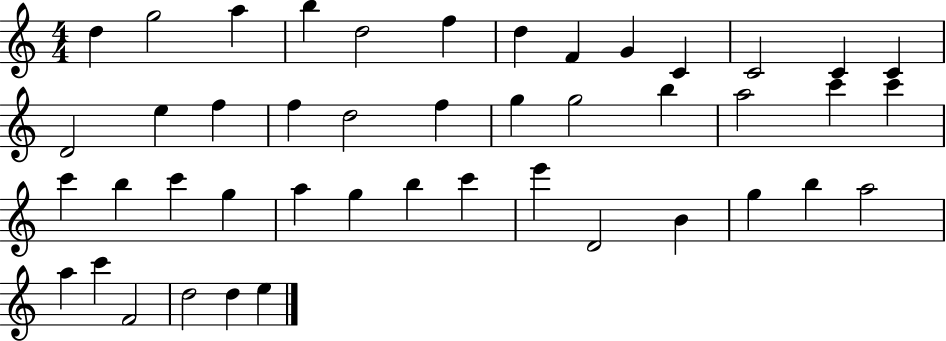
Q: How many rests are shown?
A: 0